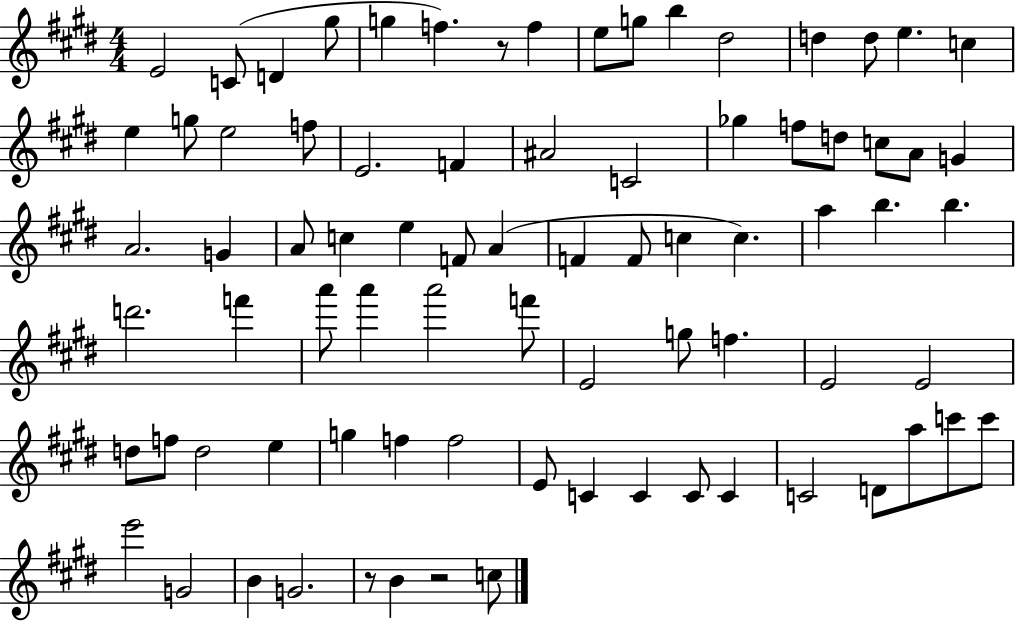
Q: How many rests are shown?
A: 3